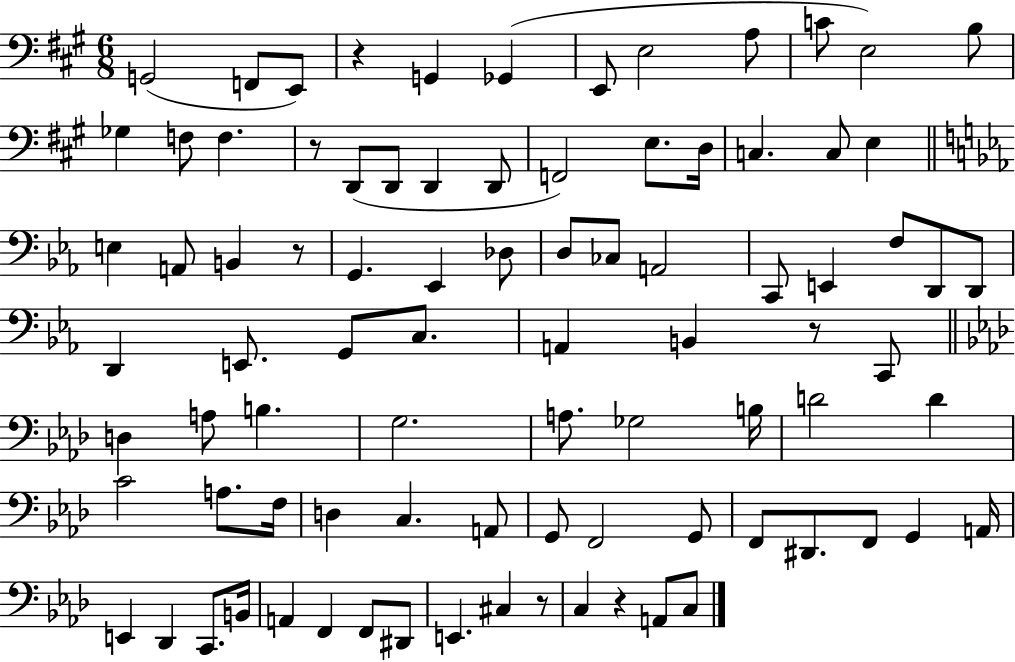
X:1
T:
M:6/8
L:1/8
K:A clef=bass
(=G,,4 =F,, E,,) | z2 =G,,2 (_G,,2 | E,, E,4 A, | =C E,4) B, |
_G,2 =F, =F,3 | z (D,, D,, D,,2 D,, | =F,,4) E,3/2 D,/2 | =C,3 =C, E,2 ||
K:Cm clef=bass
=E,2 =A,, =B,,2 z | G,,3 E,,2 _D, | D, _C, =A,,4 | C,, =E,,2 F, D,, D,, |
D,,2 =E,,3/2 G,, C,3/2 | =A,,2 =B,,2 z C,, ||
K:Fm clef=bass
=D,2 =A, =B,3 | G,6 | =A,3/2 _G,4 =B,/2 | =D4 =D2 |
C4 =A,3/2 F,/2 | =D,2 C,3 =A,, | G,, F,,4 G,, | F,, ^D,,3/2 F,, G,,2 =A,,/2 |
=E,,2 D,,2 C,,3/2 =B,,/2 | =A,,2 F,,2 F,, ^D,, | =E,,3 ^C,2 z | C,2 z2 =A,, C, |]